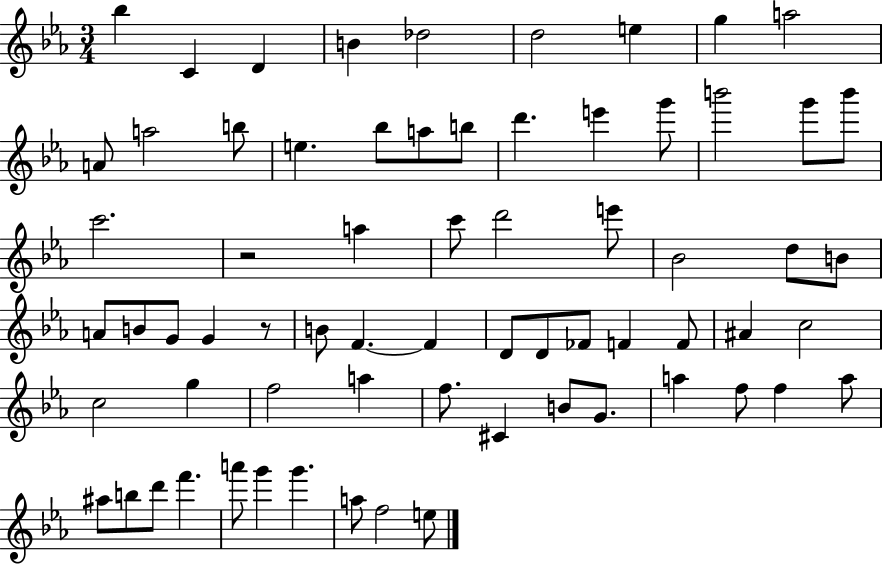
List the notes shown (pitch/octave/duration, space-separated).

Bb5/q C4/q D4/q B4/q Db5/h D5/h E5/q G5/q A5/h A4/e A5/h B5/e E5/q. Bb5/e A5/e B5/e D6/q. E6/q G6/e B6/h G6/e B6/e C6/h. R/h A5/q C6/e D6/h E6/e Bb4/h D5/e B4/e A4/e B4/e G4/e G4/q R/e B4/e F4/q. F4/q D4/e D4/e Fb4/e F4/q F4/e A#4/q C5/h C5/h G5/q F5/h A5/q F5/e. C#4/q B4/e G4/e. A5/q F5/e F5/q A5/e A#5/e B5/e D6/e F6/q. A6/e G6/q G6/q. A5/e F5/h E5/e